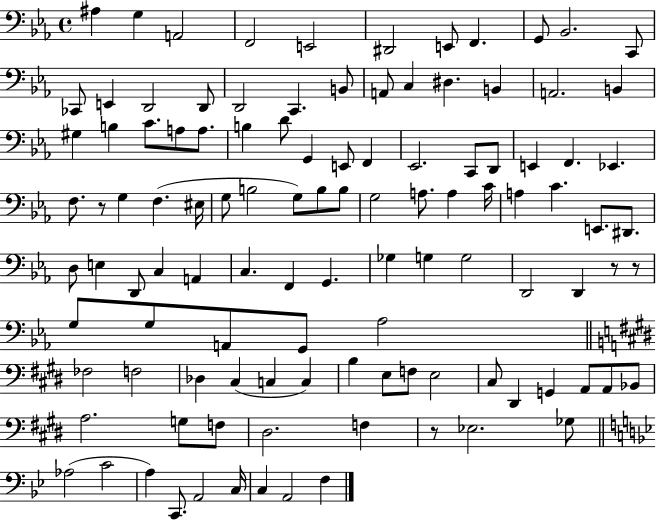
A#3/q G3/q A2/h F2/h E2/h D#2/h E2/e F2/q. G2/e Bb2/h. C2/e Cb2/e E2/q D2/h D2/e D2/h C2/q. B2/e A2/e C3/q D#3/q. B2/q A2/h. B2/q G#3/q B3/q C4/e. A3/e A3/e. B3/q D4/e G2/q E2/e F2/q Eb2/h. C2/e D2/e E2/q F2/q. Eb2/q. F3/e. R/e G3/q F3/q. E#3/s G3/e B3/h G3/e B3/e B3/e G3/h A3/e. A3/q C4/s A3/q C4/q. E2/e. D#2/e. D3/e E3/q D2/e C3/q A2/q C3/q. F2/q G2/q. Gb3/q G3/q G3/h D2/h D2/q R/e R/e G3/e G3/e A2/e G2/e Ab3/h Fb3/h F3/h Db3/q C#3/q C3/q C3/q B3/q E3/e F3/e E3/h C#3/e D#2/q G2/q A2/e A2/e Bb2/e A3/h. G3/e F3/e D#3/h. F3/q R/e Eb3/h. Gb3/e Ab3/h C4/h A3/q C2/e. A2/h C3/s C3/q A2/h F3/q